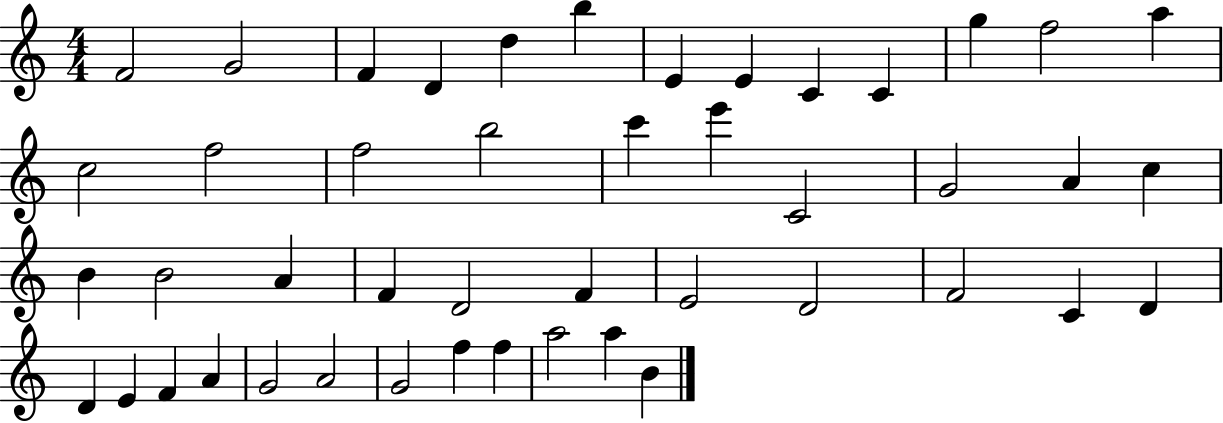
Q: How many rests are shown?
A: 0